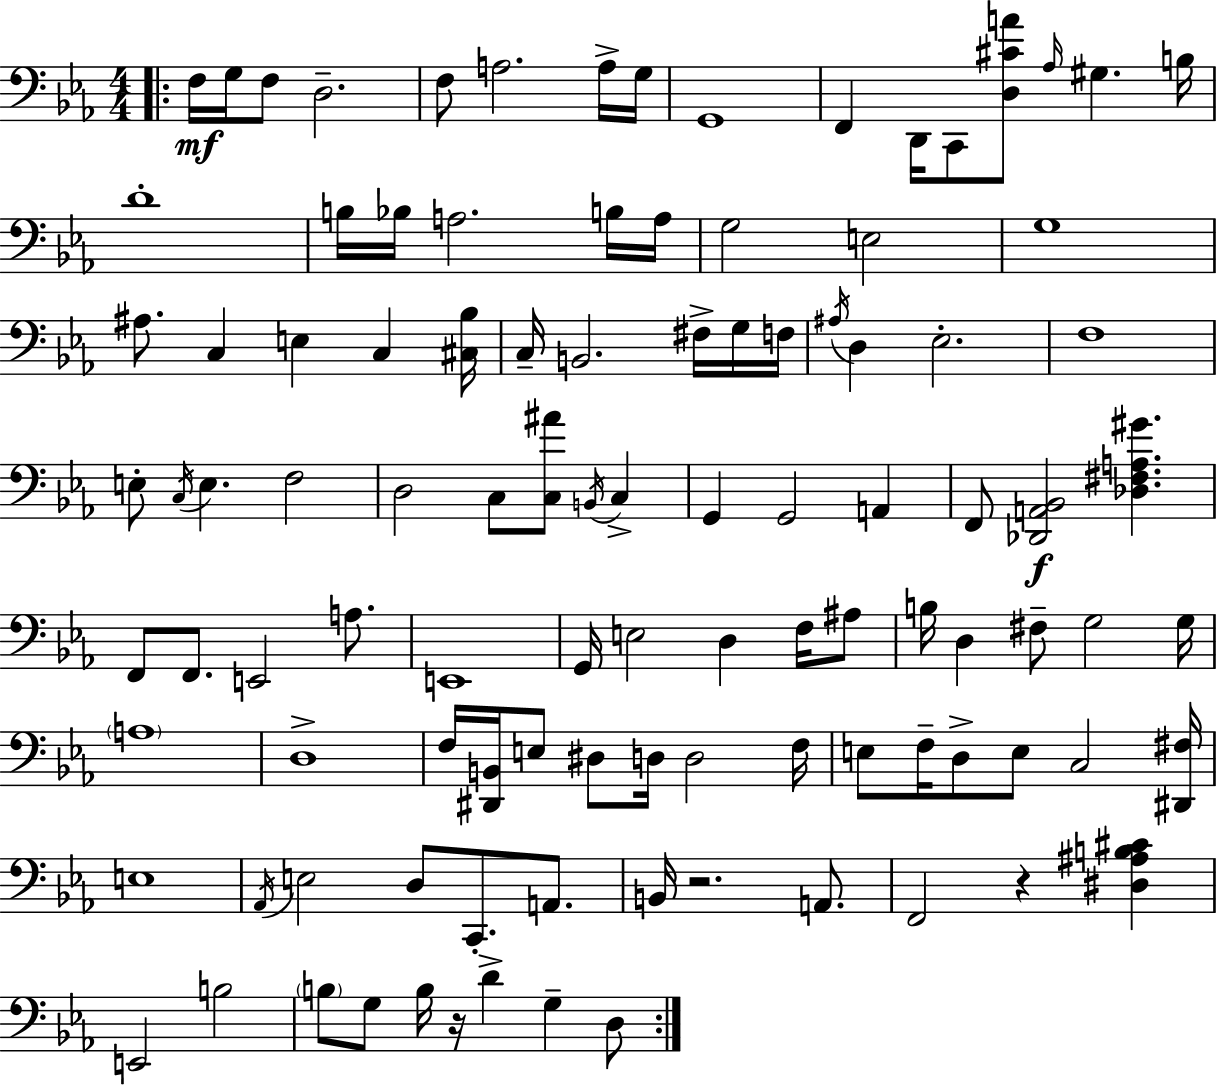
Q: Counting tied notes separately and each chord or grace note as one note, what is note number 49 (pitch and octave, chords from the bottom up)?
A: G2